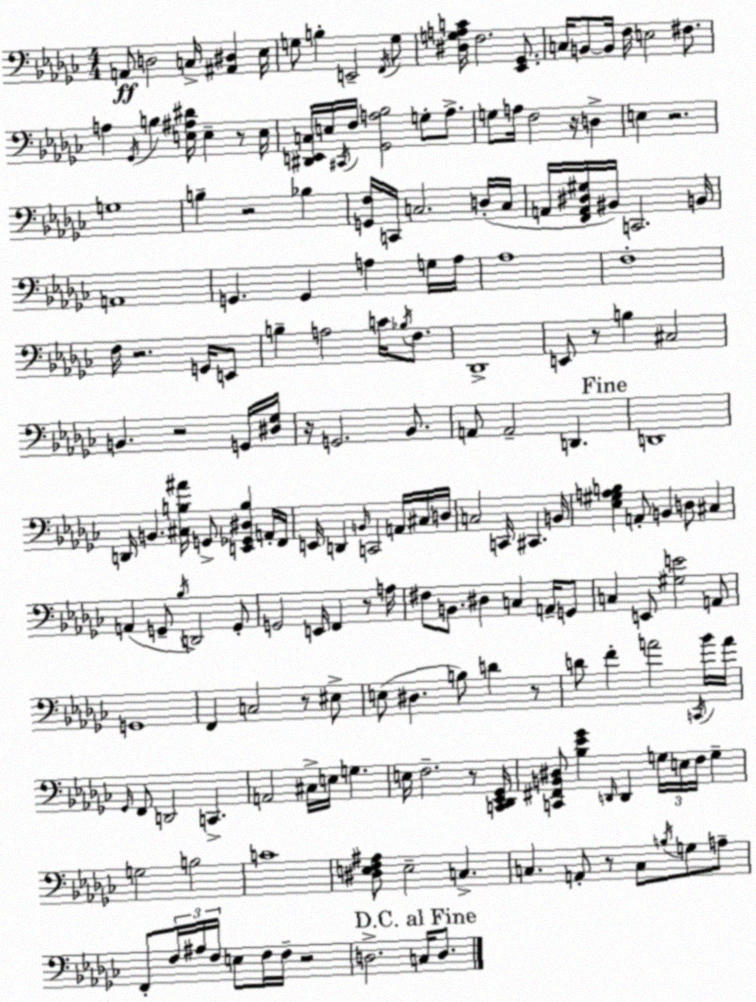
X:1
T:
M:4/4
L:1/8
K:Ebm clef=bass
!ff!=A,, =D,4 !accent!=C,/2 [^A,,^D,]2 E,/2 | =G, .=B,2 !tenuto!=E,,4 {/F,,/2} =G, | [^D,=G,=A,=C]/2 F,6 [E,,_G,,]3/2 | =C,/2 =B,,- =B,,/2 F,/2 =E,4 ^F,3/2 |
=A,2 {/G,,/2} =B,2 [=E,^A,^D]/2 !tenuto!=E,2 z =E,/2 | [^D,,=E,,=C,]/2 =E,/2 {/^C,,/2} F,/2 [G,,=A,B,]4 .=G, !accent!=A,3/2 | =G, =A,/2 F,4 z/2 !accent!=D,2 | =E,2 z6 |
=G,8 | !tenuto!=B,2 z4 _B,2 | [=G,,F,]/2 =C,,/2 =C,6 (.=D,/2 =C,/2 | =A,,/2 [F,,=A,,^D,^G,]/2 ^B,,/2) =C,,6 =B,,/2 |
=A,,8 | =G,,3 =G,,2 =A,2 =G,/2 =A,/2 | A,8 | .F,8 |
F,/2 z6 =G,,/2 =E,, | !tenuto!=B,2 =A,4 =C/2 {/_B,/2} F,3/2 | !accent!D,,8 | =E,, z =B,2 ^C,4 |
=B,,3 z4 =G,,/2 [^D,_G,]/2 | z/2 =G,,6 B,,3/2 | =A,, !tenuto!=A,,4 =D,,3 "^Fine"| =D,,8 |
=D,,/2 =B,,3 [^C,=B,^A]/2 !accent!=G,, [=E,,_G,,^D,=B,]2 .=A,,/2 F,,/2 | =E,,/2 =D,,2 {=B,,/2} =C,,4 =A,,/2 ^C,/2 =D,/2 | =C,4 =C,,/2 ^C,,3 =B,,/2 | [E,^G,=A,=B,]2 .=A,, =B,,2 =D, ^C,2 |
(=A,,2 !tenuto!=G,, {/B,/2} =D,,4) .=G,, | =G,,4 =E,,/2 F,,2 z =A,/2 | ^F, =B,,3/2 ^D,2 =C,2 !tenuto!=A,,/2 =G,, | =C,2 =E,, [^G,=E]4 =A,, |
=G,,8 | F,,2 =C,4 z !accent!^E, | (=E, ^D,3 =B,) =D2 z | =D .F2 =A4 {/=C,,/2} B/2 =A/2 |
{G,,/2} F,, =D,,4 !accent!=C,,3 | =A,,4 !accent!^C,/2 =E,/2 =G,3 | =E,/2 !tenuto!F,6 z [=C,,D,,_E,,G,,]/2 | [=C,,^F,,=B,,^D,] [_B,EG]2 {=D,,/2} =D,,2 (3=G,/2 =E,/2 =F,/2 !tenuto!=G,2 |
=G,4 =B,4 | =C8 | [^D,=E,F,^A,] !tenuto!=E,4 !accent!=C,3 | =C,3 .=A,, z =C, {/=B,/2} =G, !tenuto!=A, |
.F,, (3F,/2 ^A,/2 F,/2 =E, F,/2 !tenuto!F,/2 z4 | !accent!=D,6 =C,/2 =D,3/2 "^D.C. al Fine"|]